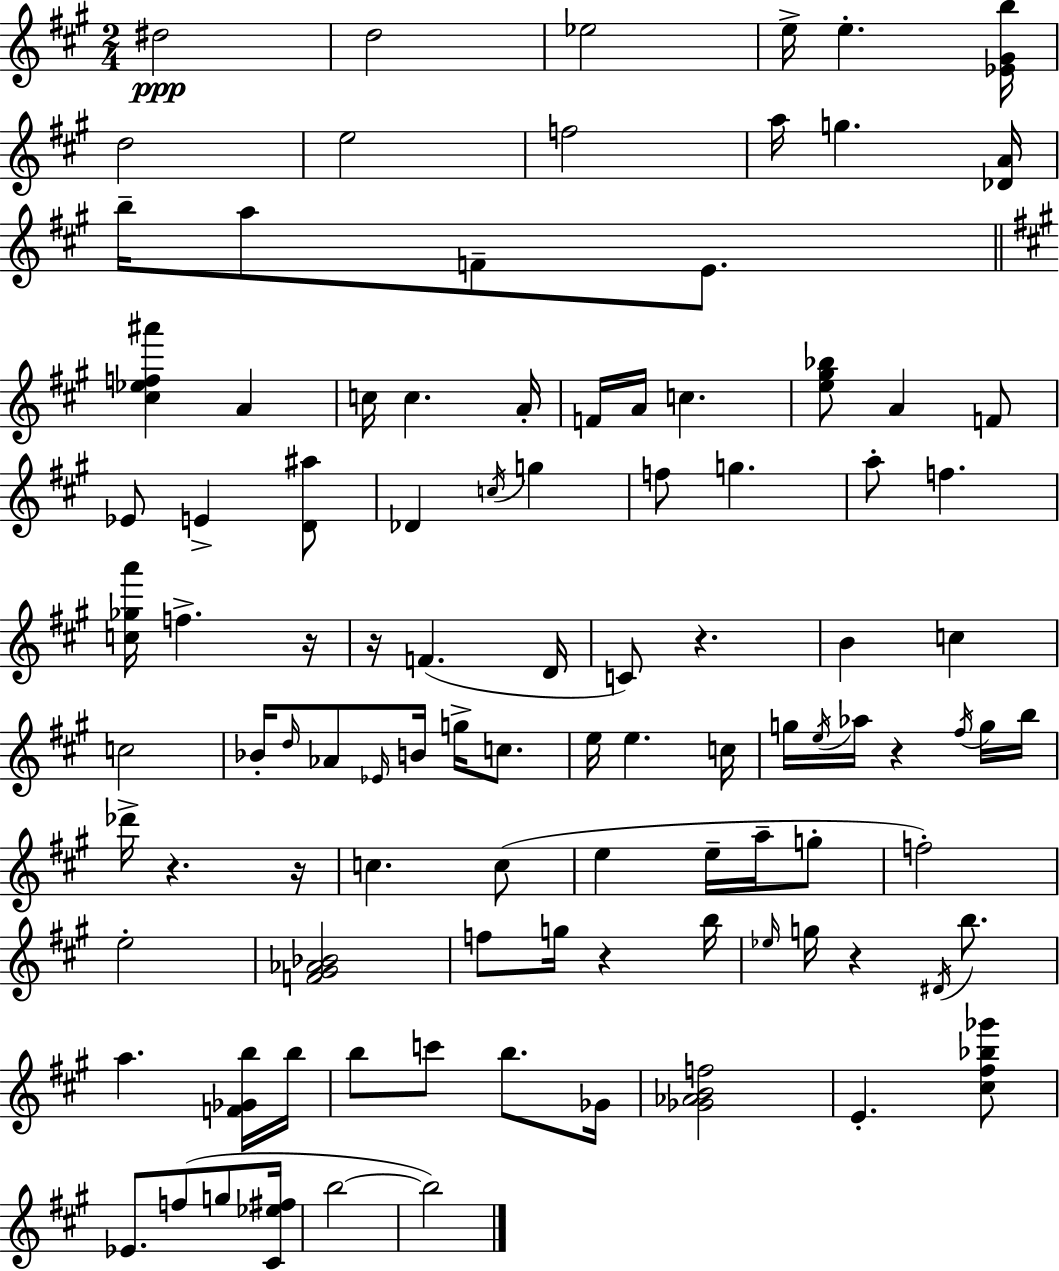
X:1
T:
M:2/4
L:1/8
K:A
!ppp!^d4 | d4 | _e4 | !accent!e/2 .e3 [_EGb]/2 |
d4 | e4 | =f4 | a/2 =g3 [_DA]/2 |
!tenuto!b/2 a !tenuto!=F E3/2 ||
K:A
[c_e=f^a']2 =A2 | =c/2 =c3 .A/2 | =F/2 A/2 =c3 | [eg_b] A2 =F |
_E !accent!=E2 [D^a] | _D2 {/=c/2} =g2 | =f =g3 | .a =f3 |
[=c_ga']/2 !accent!=f3 z/2 | z/2 (=F3 D/2 | =C) z3 | B2 =c2 |
=c4 | ._B/2 {d/2} _A {_E/2} =B/2 !accent!=g/2 =c3/2 | e/2 e3 =c/2 | =g/2 {/e/2} _a/2 z2 {/f/2} =g/2 b/2 |
!accent!_d'/2 z3 z/2 | =c3 (=c | e2 !tenuto!e/2 !tenuto!a/2 .=g | .=f4) |
.e4 | [=FG_A_B]4 | =f =g/2 z2 b/2 | {_e/2} =g/2 z2 {/^D/2} b3/2 |
a3 [=F_Gb]/2 b/2 | b =c' b3/2 _G/2 | [_G_AB=f]4 | .E3 [cf_b_g'] |
_E3/2 (=f =g [C_e^f]/2 | b4- | b4) |]